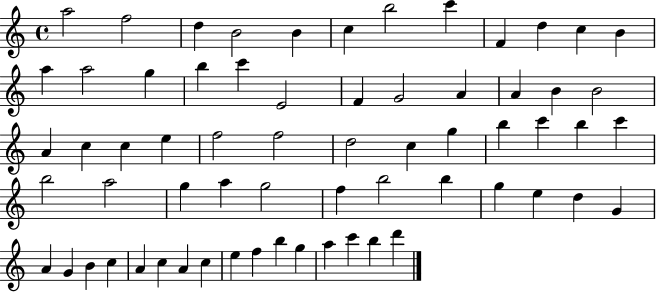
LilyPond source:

{
  \clef treble
  \time 4/4
  \defaultTimeSignature
  \key c \major
  a''2 f''2 | d''4 b'2 b'4 | c''4 b''2 c'''4 | f'4 d''4 c''4 b'4 | \break a''4 a''2 g''4 | b''4 c'''4 e'2 | f'4 g'2 a'4 | a'4 b'4 b'2 | \break a'4 c''4 c''4 e''4 | f''2 f''2 | d''2 c''4 g''4 | b''4 c'''4 b''4 c'''4 | \break b''2 a''2 | g''4 a''4 g''2 | f''4 b''2 b''4 | g''4 e''4 d''4 g'4 | \break a'4 g'4 b'4 c''4 | a'4 c''4 a'4 c''4 | e''4 f''4 b''4 g''4 | a''4 c'''4 b''4 d'''4 | \break \bar "|."
}